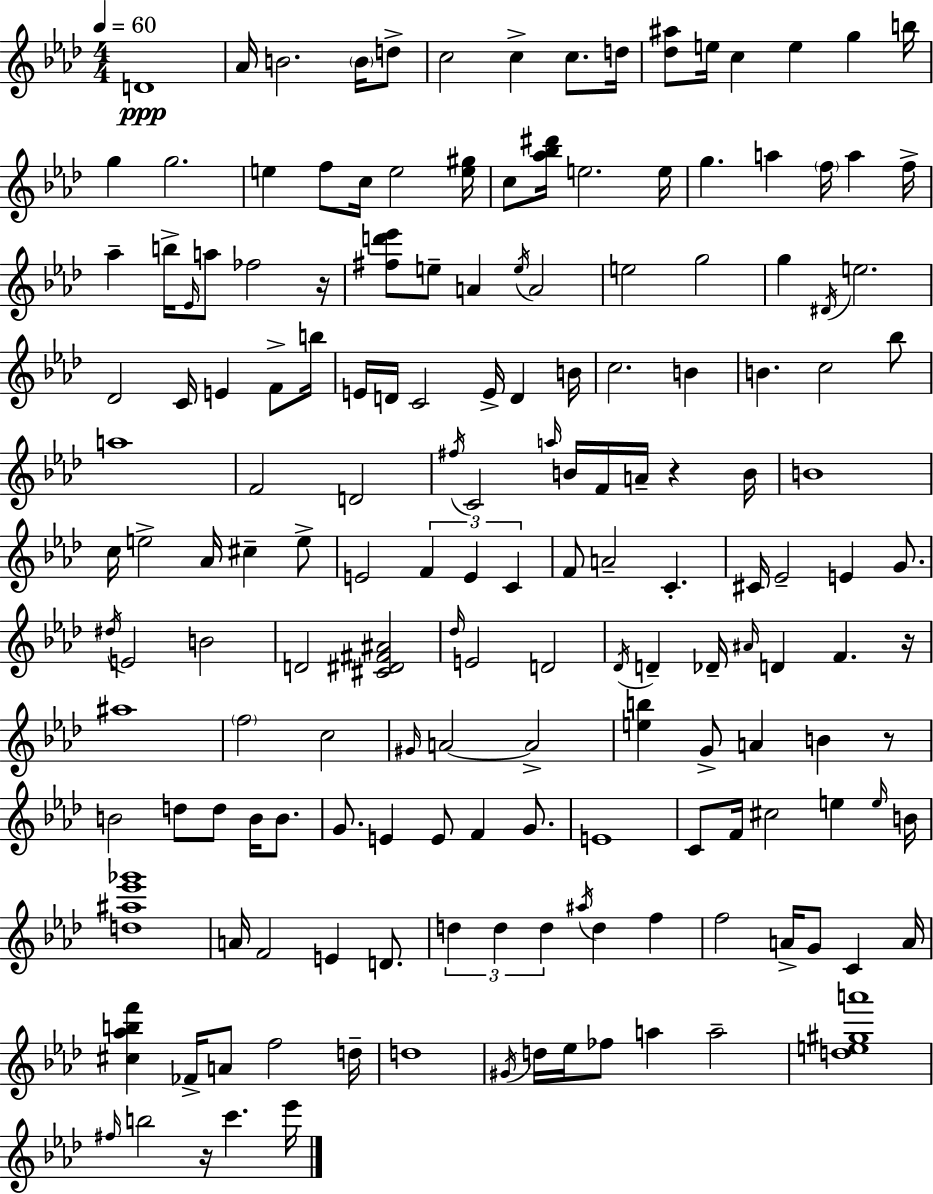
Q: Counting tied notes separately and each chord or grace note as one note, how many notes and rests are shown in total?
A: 168